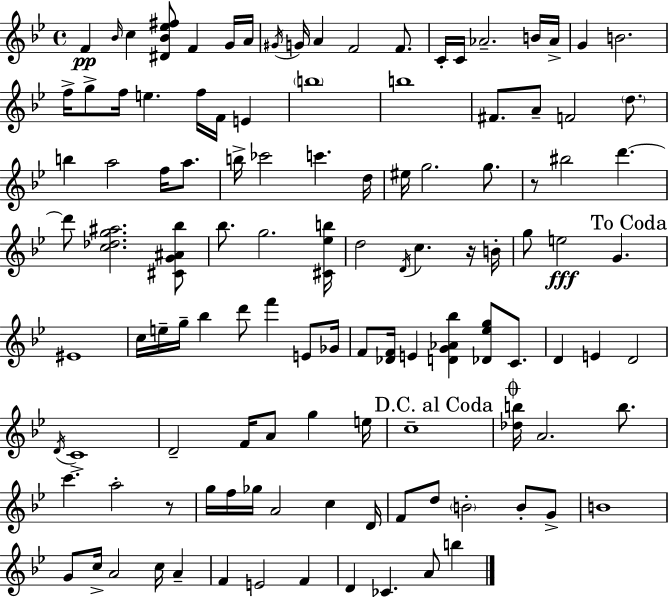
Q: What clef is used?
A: treble